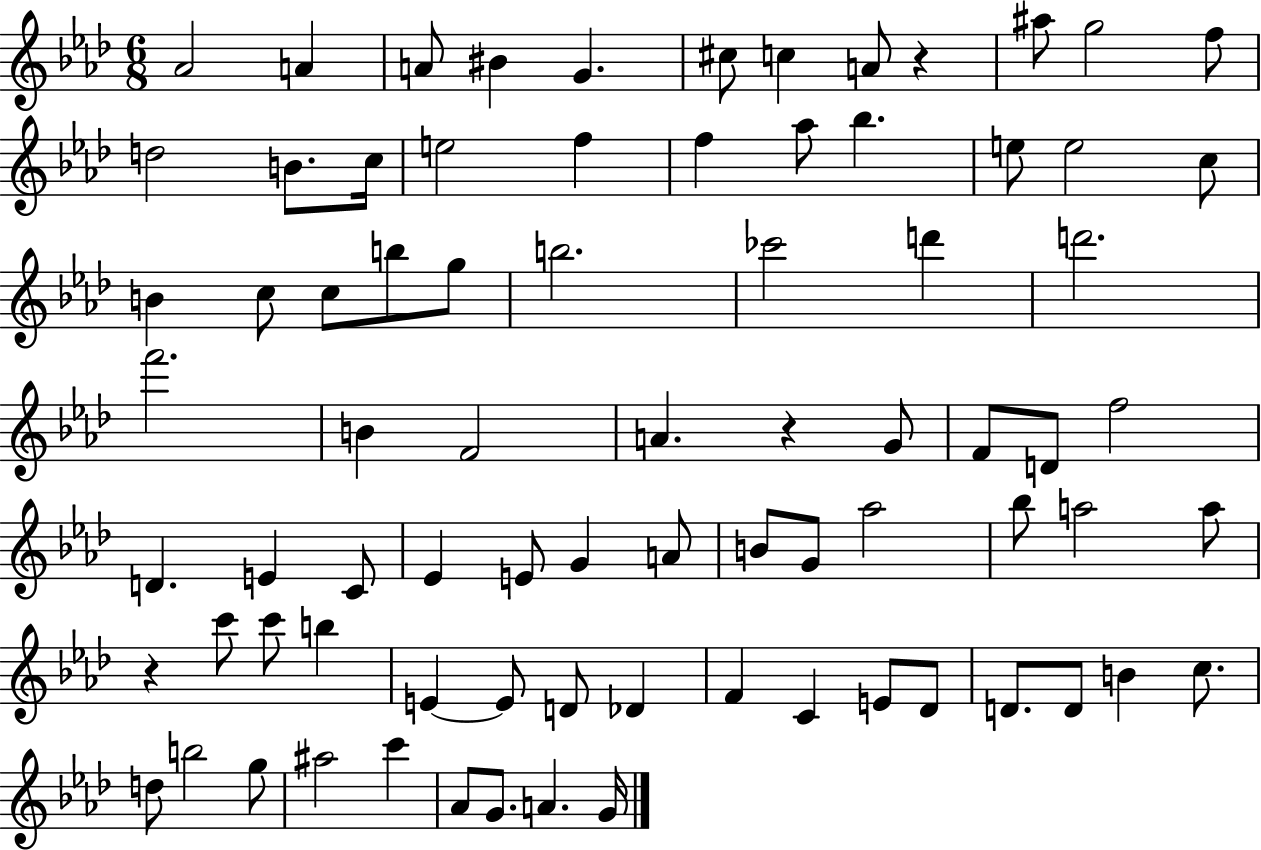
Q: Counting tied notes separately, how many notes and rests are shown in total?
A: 79